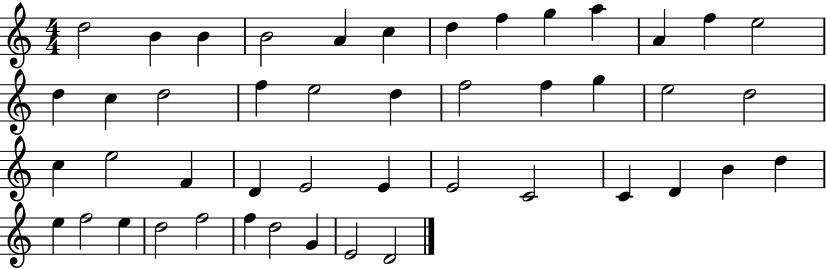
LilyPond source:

{
  \clef treble
  \numericTimeSignature
  \time 4/4
  \key c \major
  d''2 b'4 b'4 | b'2 a'4 c''4 | d''4 f''4 g''4 a''4 | a'4 f''4 e''2 | \break d''4 c''4 d''2 | f''4 e''2 d''4 | f''2 f''4 g''4 | e''2 d''2 | \break c''4 e''2 f'4 | d'4 e'2 e'4 | e'2 c'2 | c'4 d'4 b'4 d''4 | \break e''4 f''2 e''4 | d''2 f''2 | f''4 d''2 g'4 | e'2 d'2 | \break \bar "|."
}